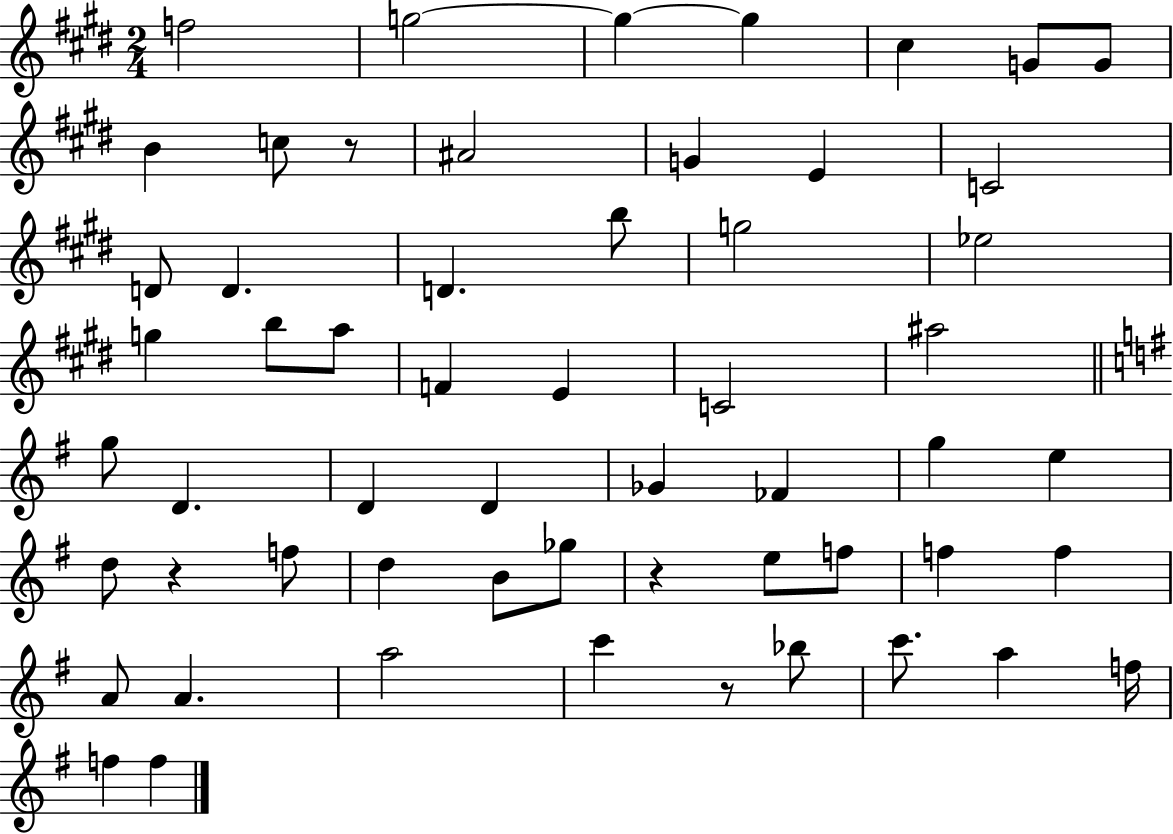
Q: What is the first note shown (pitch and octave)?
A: F5